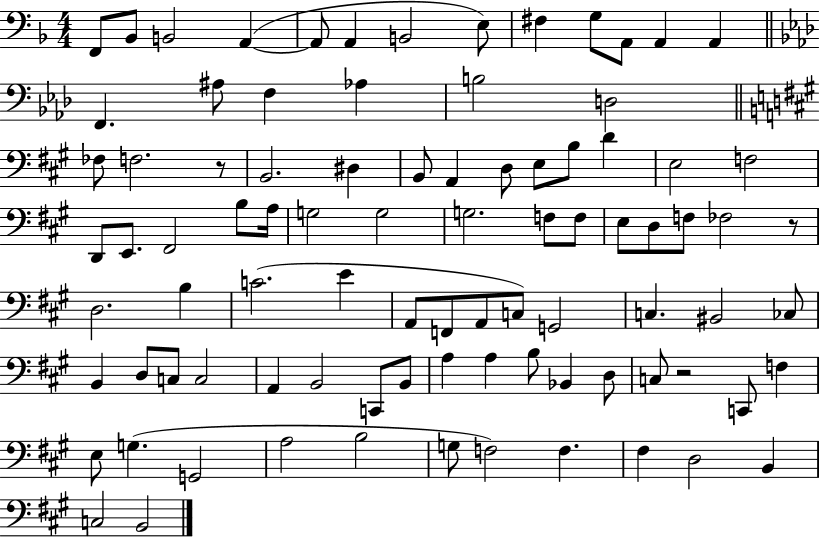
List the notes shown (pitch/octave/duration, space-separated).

F2/e Bb2/e B2/h A2/q A2/e A2/q B2/h E3/e F#3/q G3/e A2/e A2/q A2/q F2/q. A#3/e F3/q Ab3/q B3/h D3/h Fb3/e F3/h. R/e B2/h. D#3/q B2/e A2/q D3/e E3/e B3/e D4/q E3/h F3/h D2/e E2/e. F#2/h B3/e A3/s G3/h G3/h G3/h. F3/e F3/e E3/e D3/e F3/e Fb3/h R/e D3/h. B3/q C4/h. E4/q A2/e F2/e A2/e C3/e G2/h C3/q. B#2/h Cb3/e B2/q D3/e C3/e C3/h A2/q B2/h C2/e B2/e A3/q A3/q B3/e Bb2/q D3/e C3/e R/h C2/e F3/q E3/e G3/q. G2/h A3/h B3/h G3/e F3/h F3/q. F#3/q D3/h B2/q C3/h B2/h